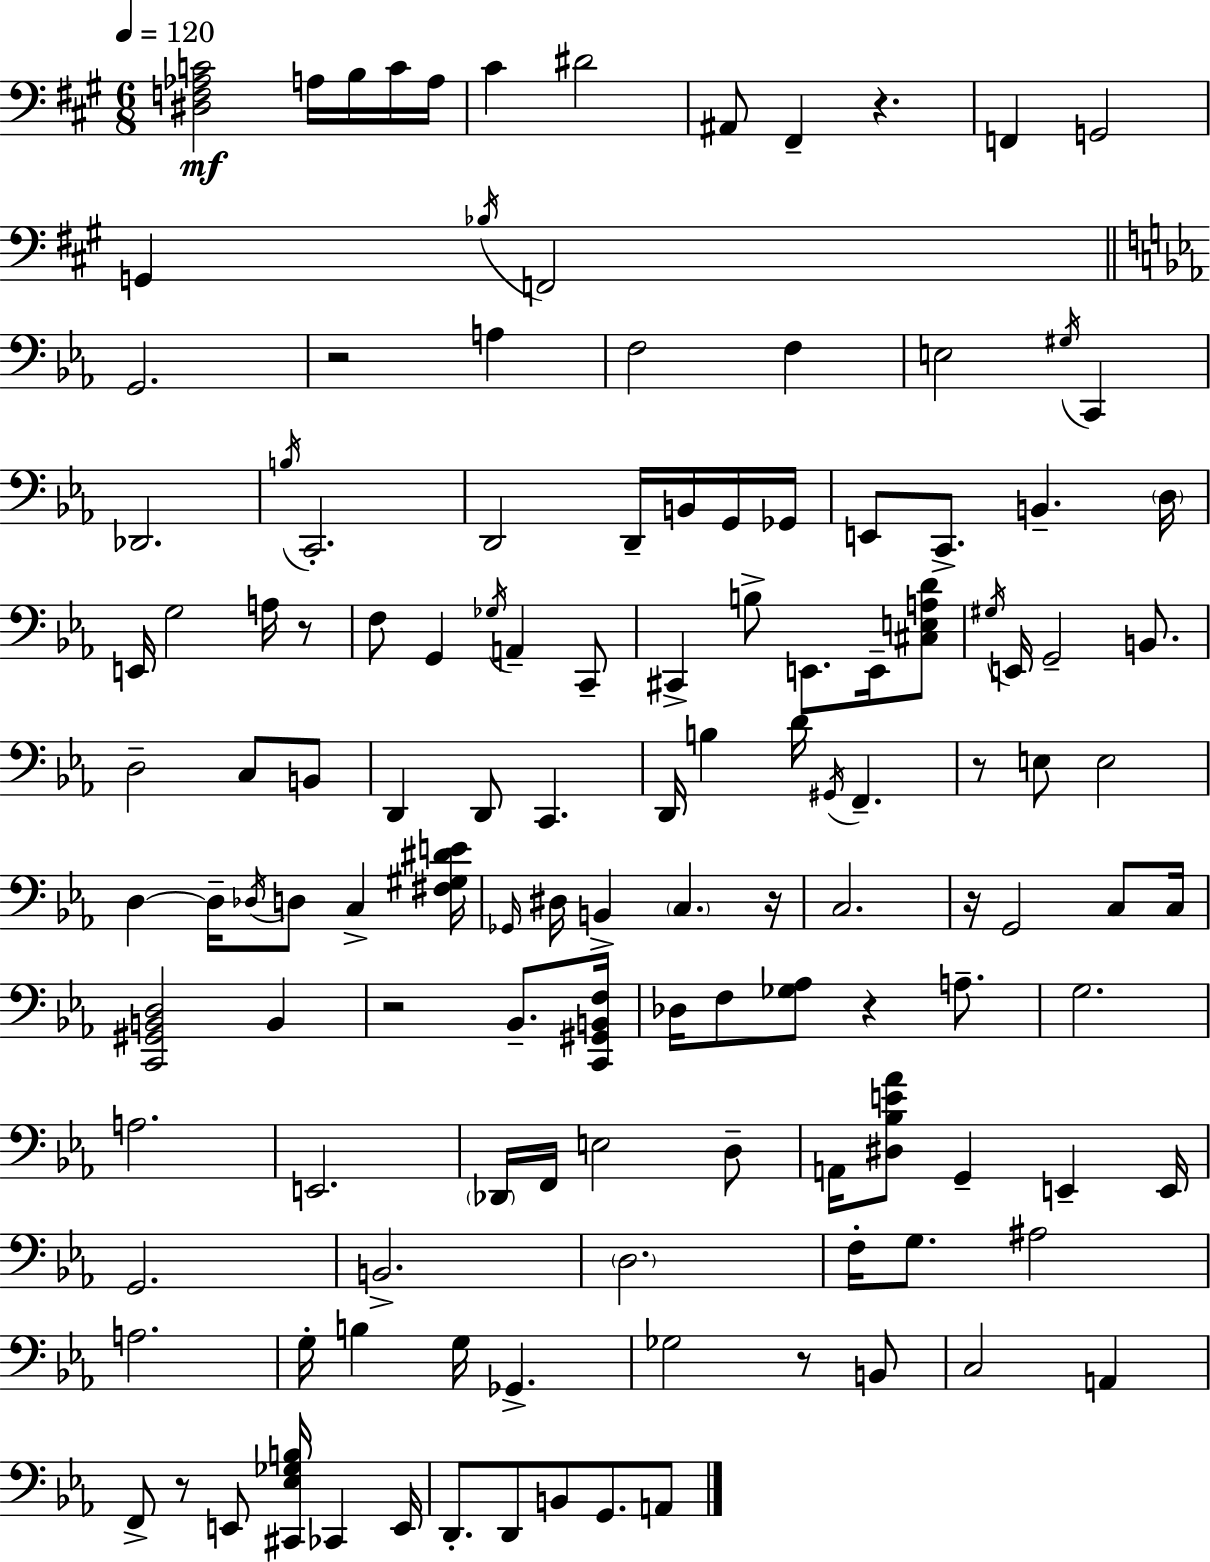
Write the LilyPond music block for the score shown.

{
  \clef bass
  \numericTimeSignature
  \time 6/8
  \key a \major
  \tempo 4 = 120
  <dis f aes c'>2\mf a16 b16 c'16 a16 | cis'4 dis'2 | ais,8 fis,4-- r4. | f,4 g,2 | \break g,4 \acciaccatura { bes16 } f,2 | \bar "||" \break \key c \minor g,2. | r2 a4 | f2 f4 | e2 \acciaccatura { gis16 } c,4 | \break des,2. | \acciaccatura { b16 } c,2.-. | d,2 d,16-- b,16 g,16 ges,16 | e,8 c,8.-> b,4.-- \parenthesize d16 | \break e,16 g2 a16 r8 | f8 g,4 \acciaccatura { ges16 } a,4-- c,8-- | cis,4-> b8-> e,8. e,16-- <cis e a d'>8 | \acciaccatura { gis16 } e,16 g,2-- b,8. | \break d2-- c8 b,8 | d,4 d,8 c,4. | d,16 b4 d'16 \acciaccatura { gis,16 } f,4.-- | r8 e8 e2 | \break d4~ d16-- \acciaccatura { des16 } d8 c4-> <fis gis dis' e'>16 | \grace { ges,16 } dis16 b,4-> \parenthesize c4. r16 | c2. | r16 g,2 c8 c16 | \break <c, gis, b, d>2 b,4 | r2 bes,8.-- <c, gis, b, f>16 | des16 f8 <ges aes>8 r4 a8.-- | g2. | \break a2. | e,2. | \parenthesize des,16 f,16 e2 d8-- | a,16 <dis bes e' aes'>8 g,4-- e,4-- e,16 | \break g,2. | b,2.-> | \parenthesize d2. | f16-. g8. ais2 | \break a2. | g16-. b4 g16 ges,4.-> | ges2 r8 b,8 | c2 a,4 | \break f,8-> r8 e,8 <cis, ees ges b>16 ces,4 e,16 | d,8.-. d,8 b,8 g,8. a,8 | \bar "|."
}